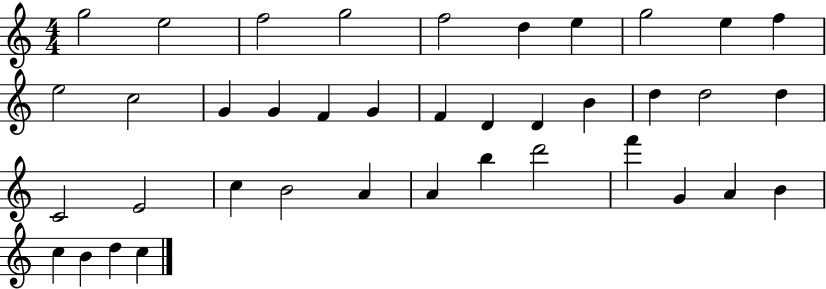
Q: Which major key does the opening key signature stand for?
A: C major